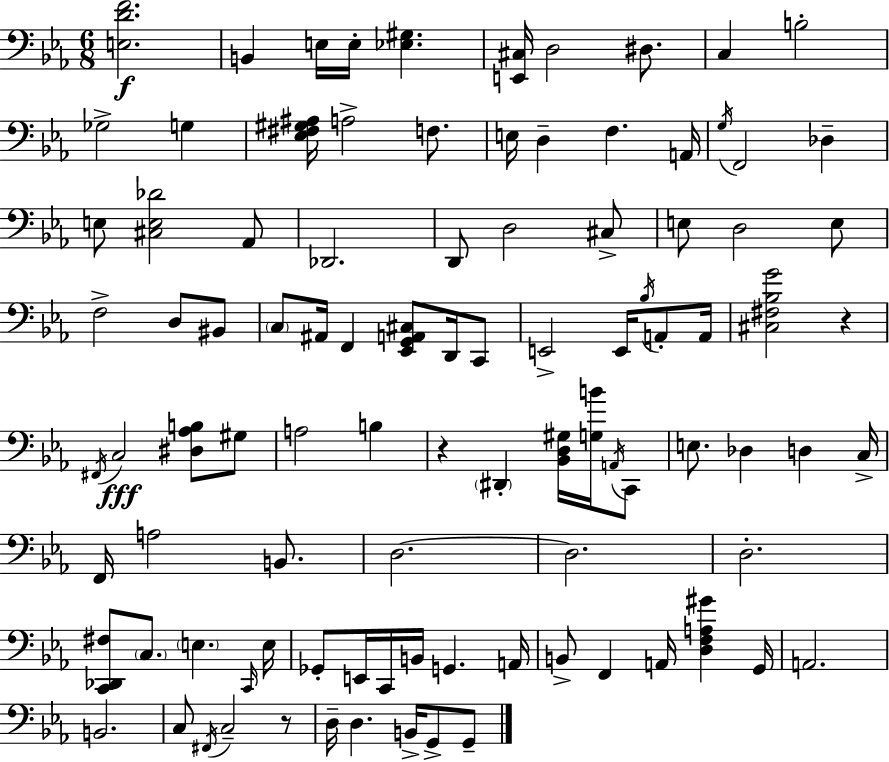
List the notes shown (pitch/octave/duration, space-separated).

[E3,D4,F4]/h. B2/q E3/s E3/s [Eb3,G#3]/q. [E2,C#3]/s D3/h D#3/e. C3/q B3/h Gb3/h G3/q [Eb3,F#3,G#3,A#3]/s A3/h F3/e. E3/s D3/q F3/q. A2/s {G3/s} F2/h Db3/q E3/e [C#3,E3,Db4]/h Ab2/e Db2/h. D2/e D3/h C#3/e E3/e D3/h E3/e F3/h D3/e B#2/e C3/e A#2/s F2/q [Eb2,G2,A2,C#3]/e D2/s C2/e E2/h E2/s {Bb3/s} A2/e A2/s [C#3,F#3,Bb3,G4]/h R/q {F#2/s} C3/h [D#3,Ab3,B3]/e G#3/e A3/h B3/q R/q D#2/q [Bb2,D3,G#3]/s [G3,B4]/s {A2/s} C2/e E3/e. Db3/q D3/q C3/s F2/s A3/h B2/e. D3/h. D3/h. D3/h. [C2,Db2,F#3]/e C3/e. E3/q. {C2/s} E3/s Gb2/e E2/s C2/s B2/s G2/q. A2/s B2/e F2/q A2/s [D3,F3,A3,G#4]/q G2/s A2/h. B2/h. C3/e {F#2/s} C3/h R/e D3/s D3/q. B2/s G2/e G2/e